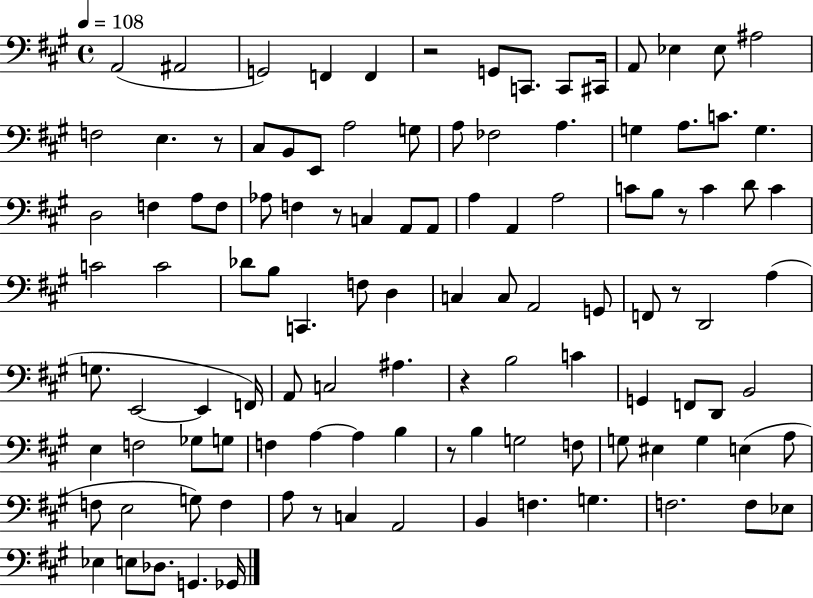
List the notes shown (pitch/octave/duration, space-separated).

A2/h A#2/h G2/h F2/q F2/q R/h G2/e C2/e. C2/e C#2/s A2/e Eb3/q Eb3/e A#3/h F3/h E3/q. R/e C#3/e B2/e E2/e A3/h G3/e A3/e Fb3/h A3/q. G3/q A3/e. C4/e. G3/q. D3/h F3/q A3/e F3/e Ab3/e F3/q R/e C3/q A2/e A2/e A3/q A2/q A3/h C4/e B3/e R/e C4/q D4/e C4/q C4/h C4/h Db4/e B3/e C2/q. F3/e D3/q C3/q C3/e A2/h G2/e F2/e R/e D2/h A3/q G3/e. E2/h E2/q F2/s A2/e C3/h A#3/q. R/q B3/h C4/q G2/q F2/e D2/e B2/h E3/q F3/h Gb3/e G3/e F3/q A3/q A3/q B3/q R/e B3/q G3/h F3/e G3/e E#3/q G3/q E3/q A3/e F3/e E3/h G3/e F3/q A3/e R/e C3/q A2/h B2/q F3/q. G3/q. F3/h. F3/e Eb3/e Eb3/q E3/e Db3/e. G2/q. Gb2/s